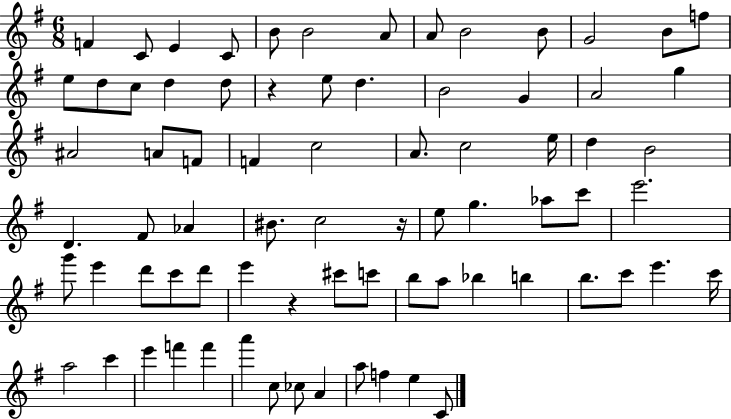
X:1
T:
M:6/8
L:1/8
K:G
=F2 C E2 C | B B4 A | A B4 B | G4 B =f |
e d c d2 d | z2 e d3 | B4 G2 | A4 g2 |
^A4 =A =F | =F2 c4 | A3/2 c4 e/2 | d2 B4 |
D3 F _A2 | ^B3/2 c4 z/2 | e g3 _a c' | e'6 |
g' e'2 d' c' d' | e'2 z2 ^c' =c' | b a _b2 =b2 | b3/2 c' e'3 c'/2 |
a4 c'2 | e'2 =f'2 =f'2 | a'2 c _c A2 | a =f2 e2 C |]